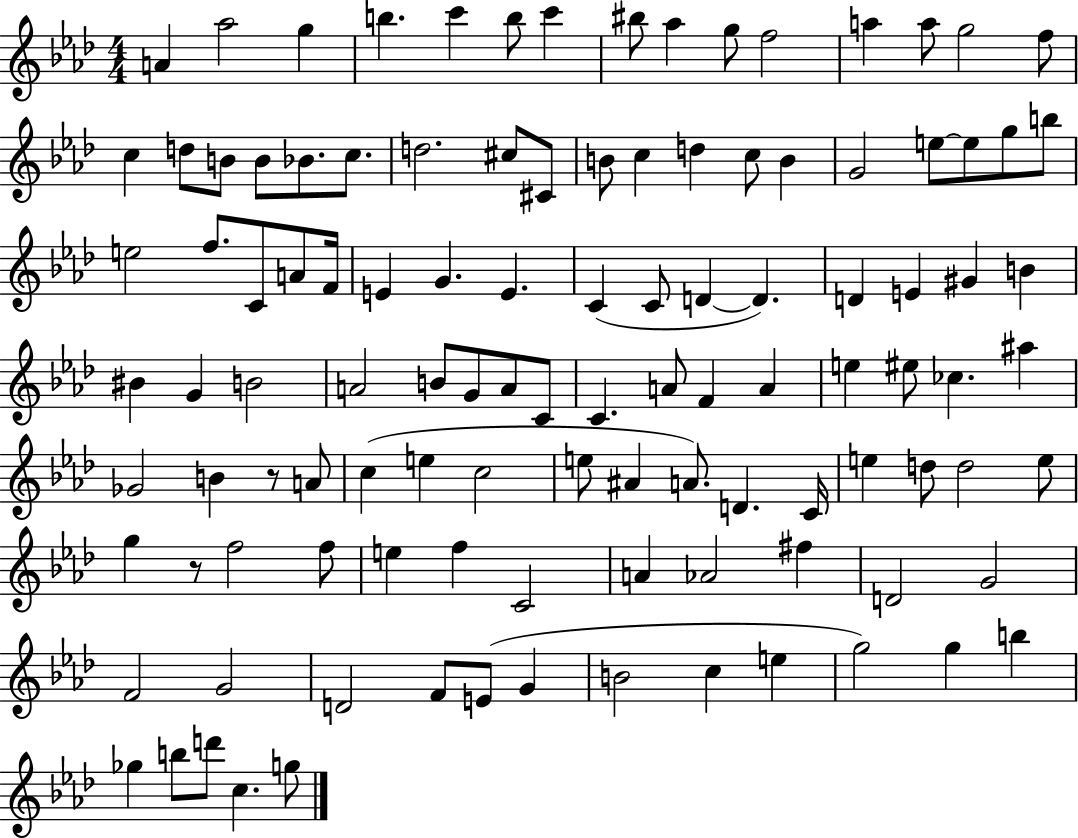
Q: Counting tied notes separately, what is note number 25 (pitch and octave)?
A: B4